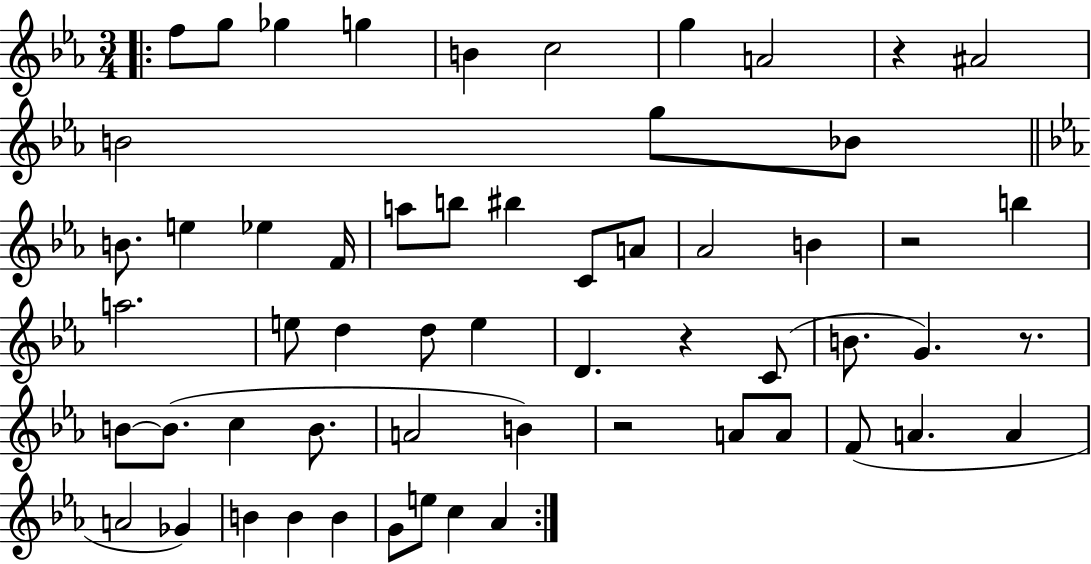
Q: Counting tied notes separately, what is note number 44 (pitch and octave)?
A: A4